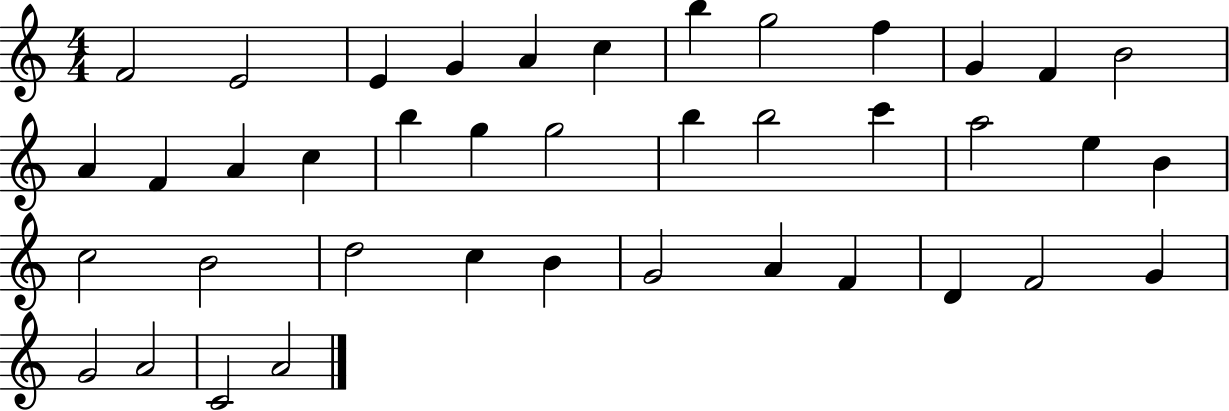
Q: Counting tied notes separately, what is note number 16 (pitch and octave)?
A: C5